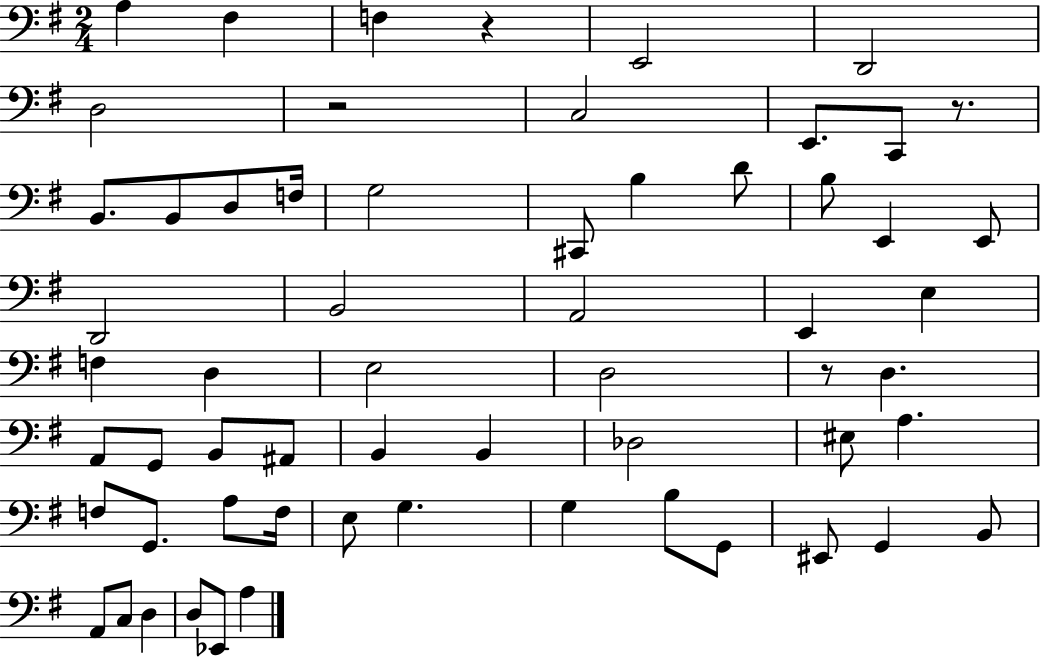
A3/q F#3/q F3/q R/q E2/h D2/h D3/h R/h C3/h E2/e. C2/e R/e. B2/e. B2/e D3/e F3/s G3/h C#2/e B3/q D4/e B3/e E2/q E2/e D2/h B2/h A2/h E2/q E3/q F3/q D3/q E3/h D3/h R/e D3/q. A2/e G2/e B2/e A#2/e B2/q B2/q Db3/h E#3/e A3/q. F3/e G2/e. A3/e F3/s E3/e G3/q. G3/q B3/e G2/e E#2/e G2/q B2/e A2/e C3/e D3/q D3/e Eb2/e A3/q